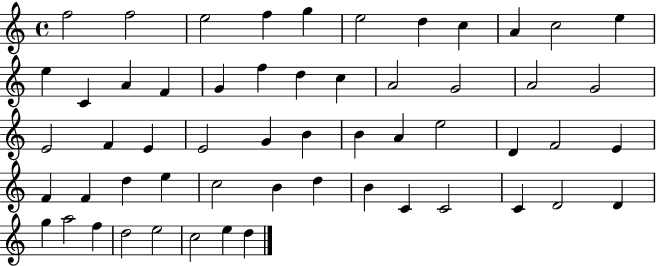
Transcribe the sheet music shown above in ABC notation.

X:1
T:
M:C
L:1/8
K:C
f4 f4 | e4 f2 g2 | e4 d2 c2 | A2 c4 e2 |
e2 C2 A2 F2 | G2 f2 d2 c2 | A4 G4 | A4 G4 |
E4 F2 E2 | E4 G2 B2 | B2 A2 e4 | D2 F4 E2 |
F2 F2 d2 e2 | c4 B2 d2 | B2 C2 C4 | C2 D4 D2 |
g2 a4 f2 | d4 e4 | c4 e2 d2 |]